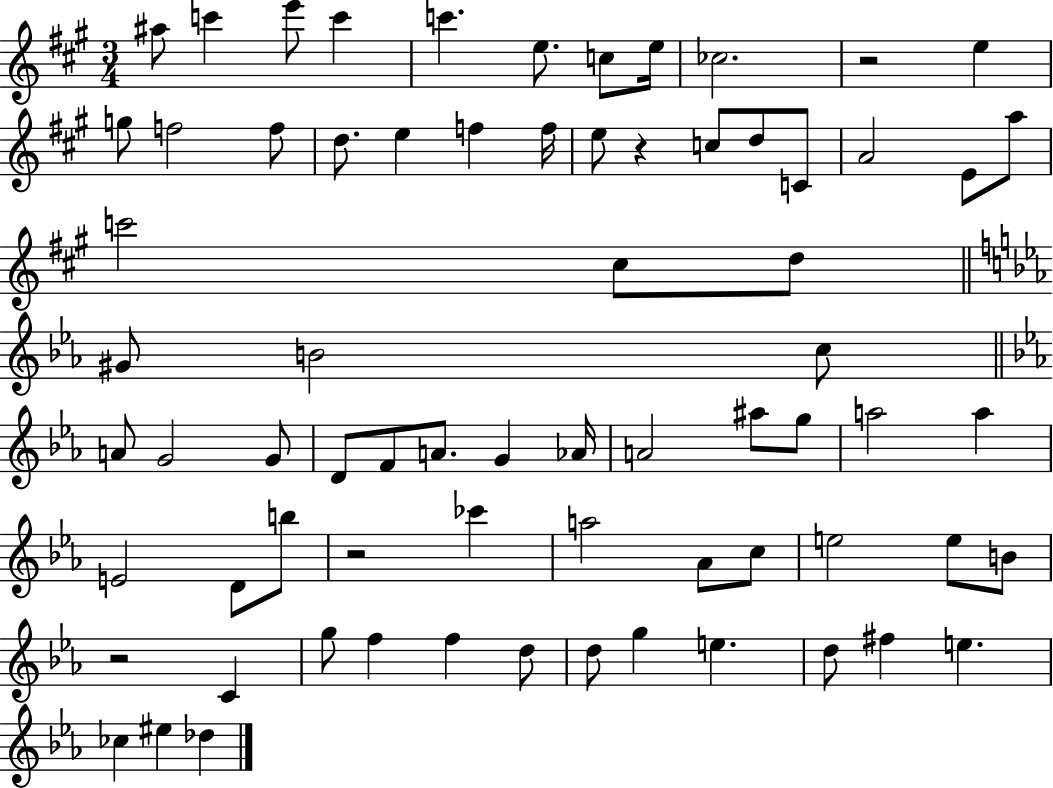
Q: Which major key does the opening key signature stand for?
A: A major